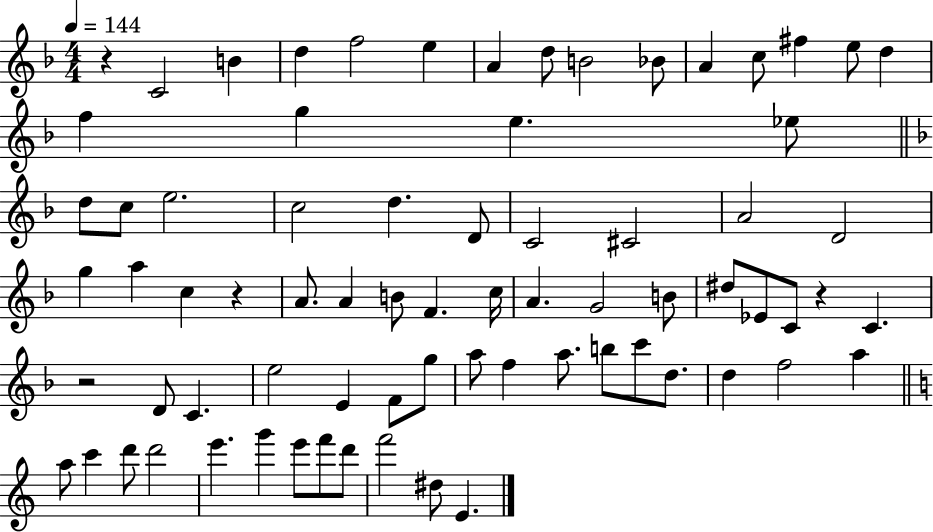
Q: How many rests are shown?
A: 4